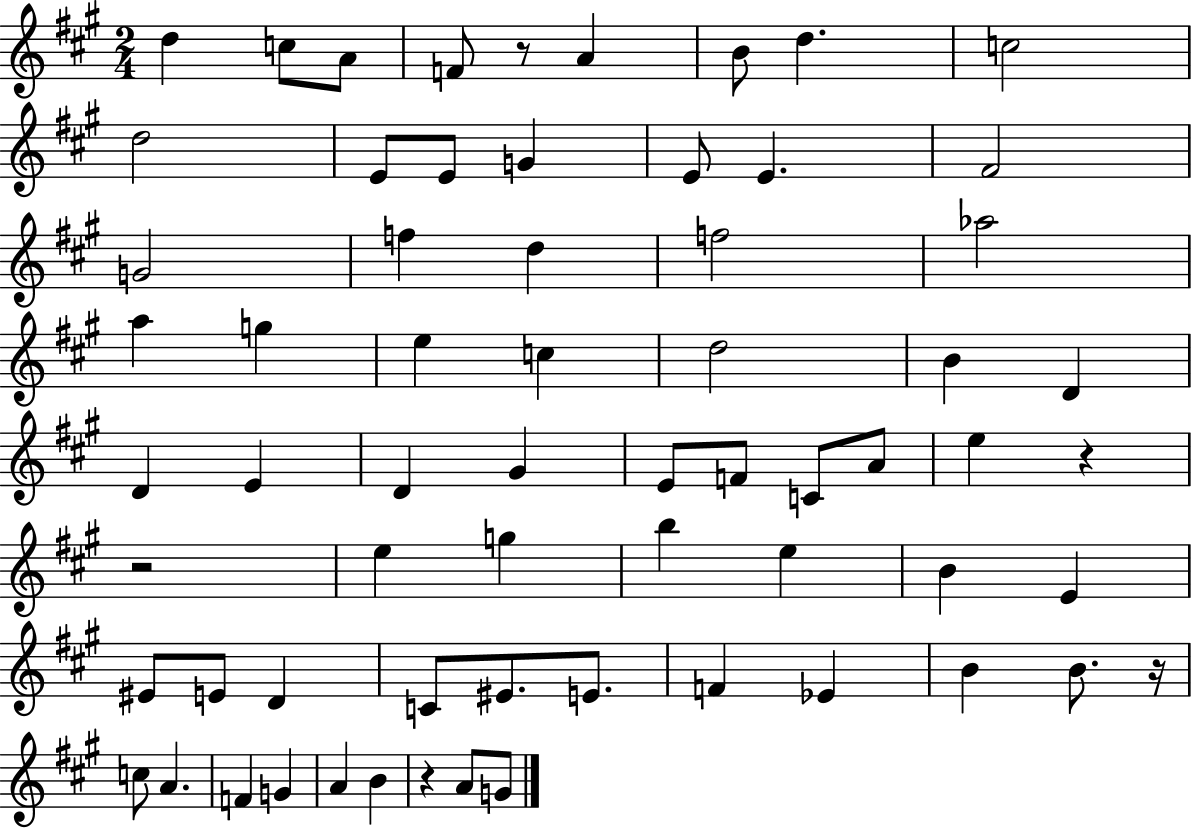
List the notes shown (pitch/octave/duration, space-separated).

D5/q C5/e A4/e F4/e R/e A4/q B4/e D5/q. C5/h D5/h E4/e E4/e G4/q E4/e E4/q. F#4/h G4/h F5/q D5/q F5/h Ab5/h A5/q G5/q E5/q C5/q D5/h B4/q D4/q D4/q E4/q D4/q G#4/q E4/e F4/e C4/e A4/e E5/q R/q R/h E5/q G5/q B5/q E5/q B4/q E4/q E#4/e E4/e D4/q C4/e E#4/e. E4/e. F4/q Eb4/q B4/q B4/e. R/s C5/e A4/q. F4/q G4/q A4/q B4/q R/q A4/e G4/e